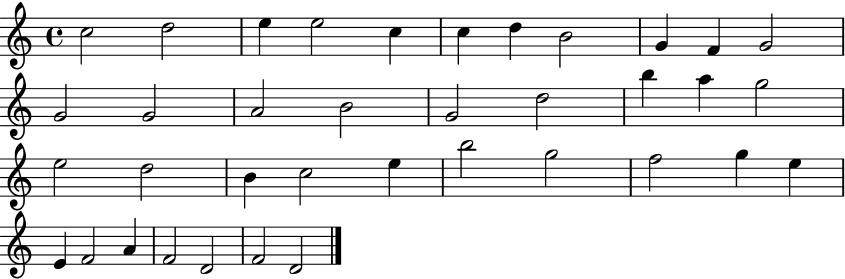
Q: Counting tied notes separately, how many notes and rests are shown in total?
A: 37